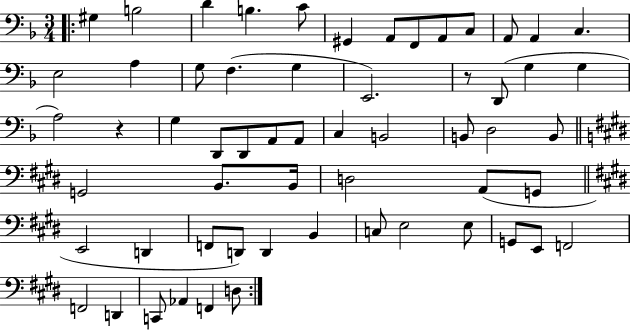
G#3/q B3/h D4/q B3/q. C4/e G#2/q A2/e F2/e A2/e C3/e A2/e A2/q C3/q. E3/h A3/q G3/e F3/q. G3/q E2/h. R/e D2/e G3/q G3/q A3/h R/q G3/q D2/e D2/e A2/e A2/e C3/q B2/h B2/e D3/h B2/e G2/h B2/e. B2/s D3/h A2/e G2/e E2/h D2/q F2/e D2/e D2/q B2/q C3/e E3/h E3/e G2/e E2/e F2/h F2/h D2/q C2/e Ab2/q F2/q D3/e